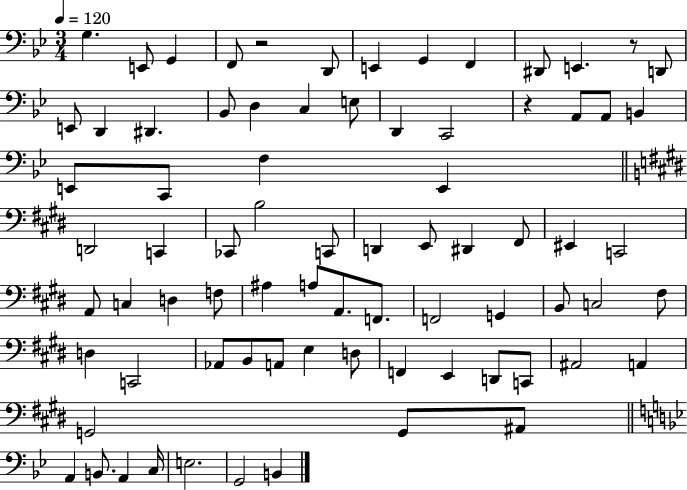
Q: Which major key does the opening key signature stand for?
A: Bb major